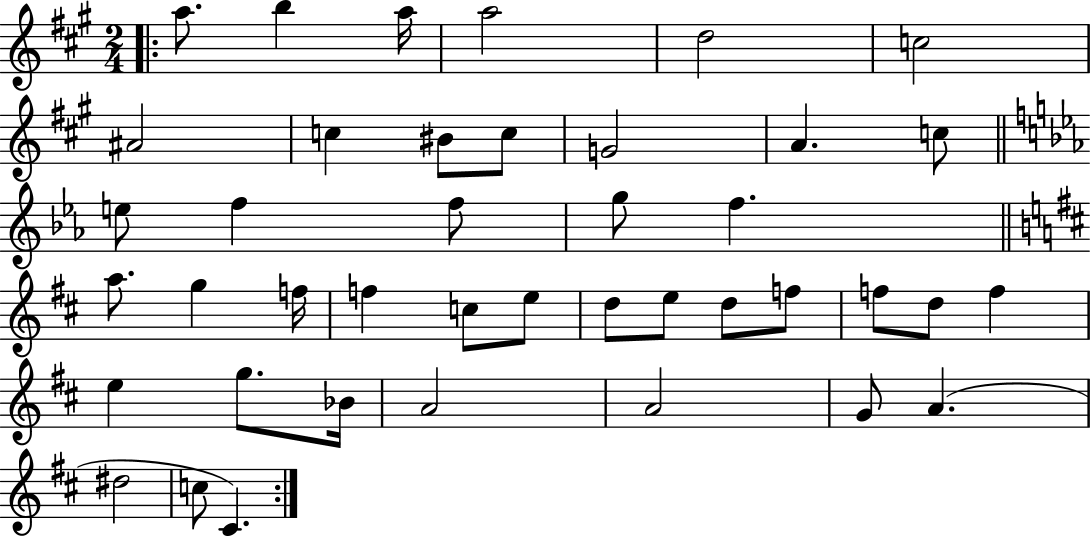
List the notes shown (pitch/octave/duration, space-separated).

A5/e. B5/q A5/s A5/h D5/h C5/h A#4/h C5/q B#4/e C5/e G4/h A4/q. C5/e E5/e F5/q F5/e G5/e F5/q. A5/e. G5/q F5/s F5/q C5/e E5/e D5/e E5/e D5/e F5/e F5/e D5/e F5/q E5/q G5/e. Bb4/s A4/h A4/h G4/e A4/q. D#5/h C5/e C#4/q.